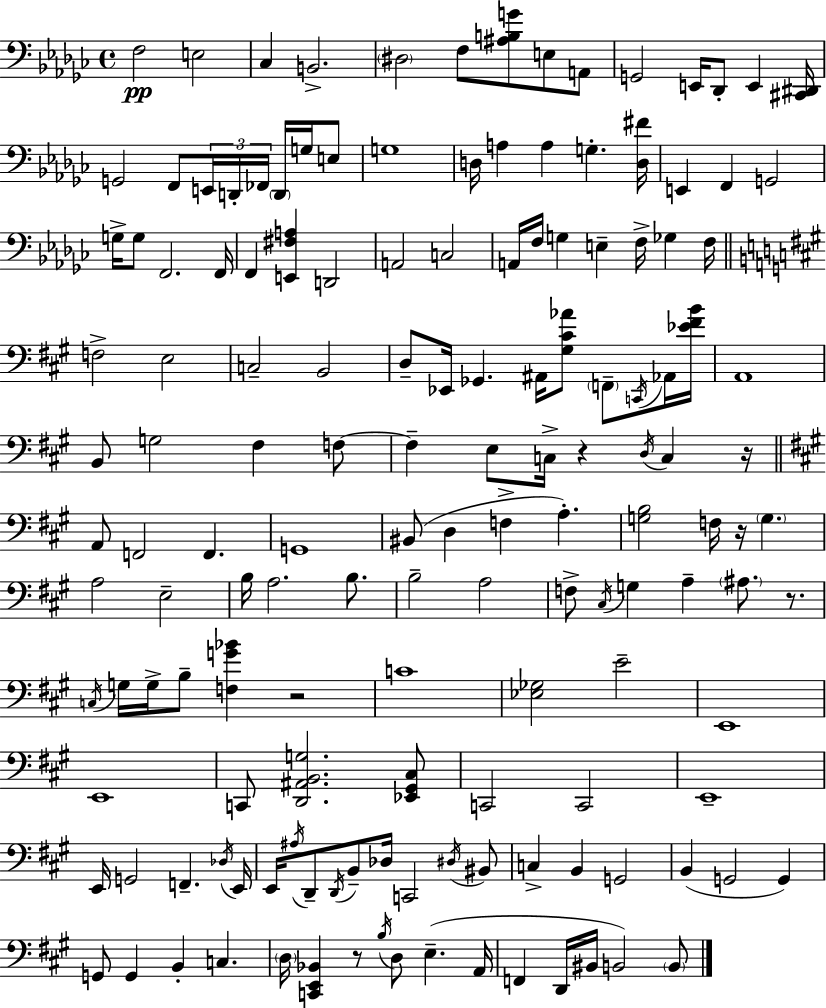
{
  \clef bass
  \time 4/4
  \defaultTimeSignature
  \key ees \minor
  f2\pp e2 | ces4 b,2.-> | \parenthesize dis2 f8 <ais b g'>8 e8 a,8 | g,2 e,16 des,8-. e,4 <cis, dis,>16 | \break g,2 f,8 \tuplet 3/2 { e,16 d,16-. fes,16 } \parenthesize d,16 g16 e8 | g1 | d16 a4 a4 g4.-. <d fis'>16 | e,4 f,4 g,2 | \break g16-> g8 f,2. f,16 | f,4 <e, fis a>4 d,2 | a,2 c2 | a,16 f16 g4 e4-- f16-> ges4 f16 | \break \bar "||" \break \key a \major f2-> e2 | c2-- b,2 | d8-- ees,16 ges,4. ais,16 <gis cis' aes'>8 \parenthesize f,8-- \acciaccatura { c,16 } aes,16 <ees' fis' b'>16 | a,1 | \break b,8 g2 fis4 f8~ | f4-- e8 c16-> r4 \acciaccatura { d16 } c4 r16 | \bar "||" \break \key a \major a,8 f,2 f,4. | g,1 | bis,8( d4 f4-> a4.-.) | <g b>2 f16 r16 \parenthesize g4. | \break a2 e2-- | b16 a2. b8. | b2-- a2 | f8-> \acciaccatura { cis16 } g4 a4-- \parenthesize ais8. r8. | \break \acciaccatura { c16 } g16 g16-> b8-- <f g' bes'>4 r2 | c'1 | <ees ges>2 e'2-- | e,1 | \break e,1 | c,8 <d, ais, b, g>2. <ees, gis, cis>8 | c,2 c,2 | e,1-- | \break e,16 g,2 f,4.-- \acciaccatura { des16 } e,16 | e,16 \acciaccatura { ais16 } d,8-- \acciaccatura { d,16 } b,8-- des16 c,2 \acciaccatura { dis16 } bis,8 | c4-> b,4 g,2 | b,4( g,2 g,4) | \break g,8 g,4 b,4-. c4. | \parenthesize d16 <c, e, bes,>4 r8 \acciaccatura { b16 } d8 e4.--( a,16 | f,4 d,16 bis,16 b,2) \parenthesize b,8 | \bar "|."
}